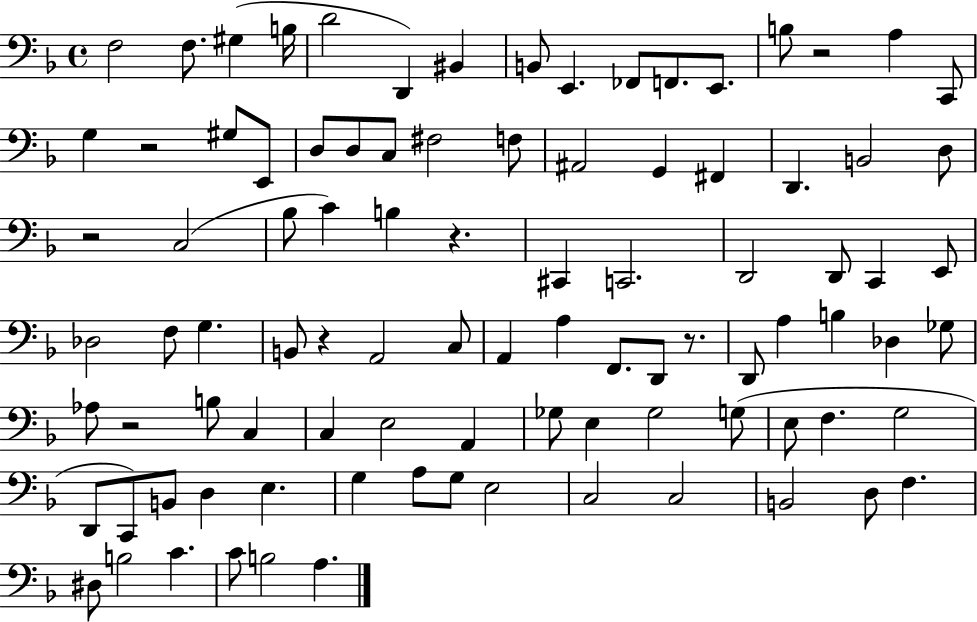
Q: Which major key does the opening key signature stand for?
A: F major